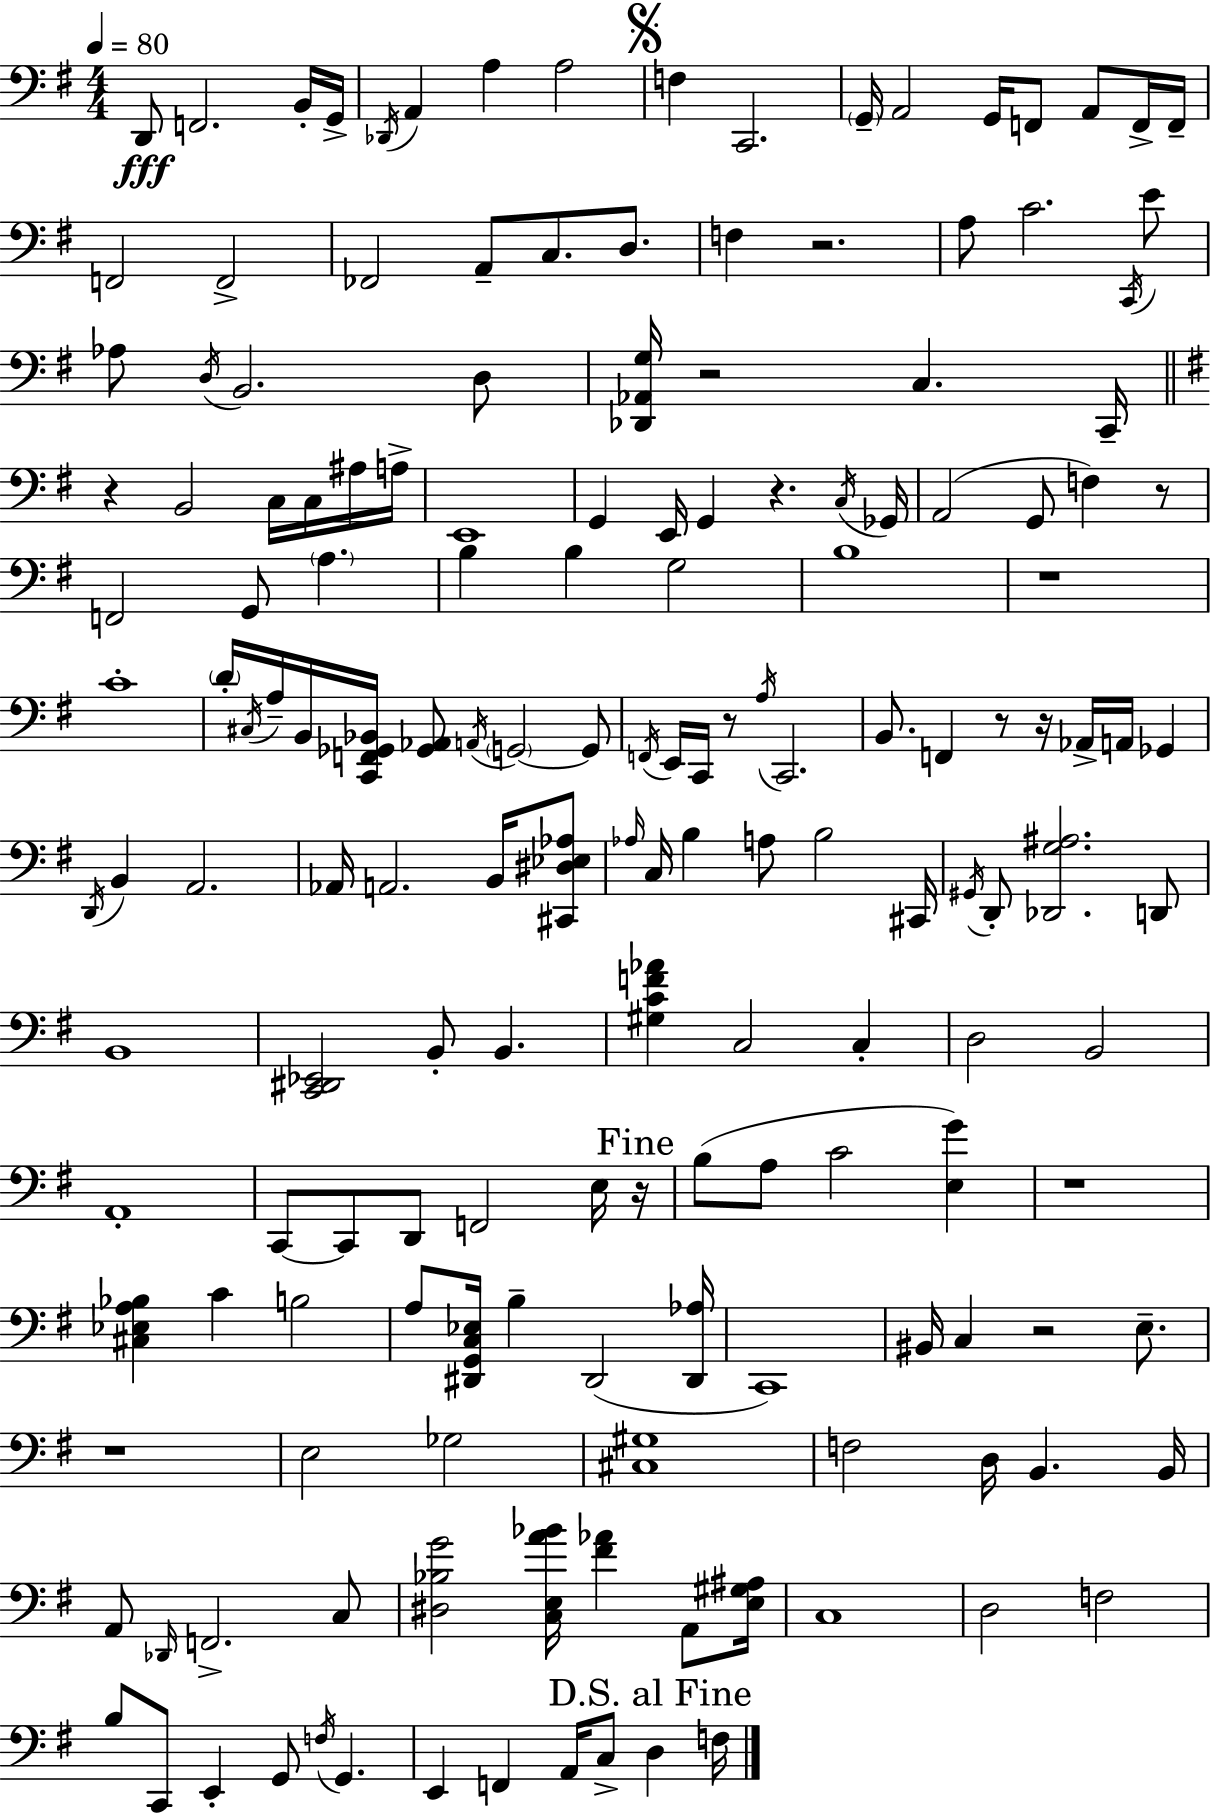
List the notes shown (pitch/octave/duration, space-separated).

D2/e F2/h. B2/s G2/s {Db2/s} A2/q A3/q A3/h F3/q C2/h. G2/s A2/h G2/s F2/e A2/e F2/s F2/s F2/h F2/h Fb2/h A2/e C3/e. D3/e. F3/q R/h. A3/e C4/h. {C2/s} E4/e Ab3/e {D3/s} B2/h. D3/e [Db2,Ab2,G3]/s R/h C3/q. C2/s R/q B2/h C3/s C3/s A#3/s A3/s E2/w G2/q E2/s G2/q R/q. {C3/s} Gb2/s A2/h G2/e F3/q R/e F2/h G2/e A3/q. B3/q B3/q G3/h B3/w R/w C4/w D4/s {C#3/s} A3/s B2/s [C2,F2,Gb2,Bb2]/s [Gb2,Ab2]/e {A2/s} G2/h G2/e {F2/s} E2/s C2/s R/e {A3/s} C2/h. B2/e. F2/q R/e R/s Ab2/s A2/s Gb2/q {D2/s} B2/q A2/h. Ab2/s A2/h. B2/s [C#2,D#3,Eb3,Ab3]/e {Ab3/s} C3/s B3/q A3/e B3/h C#2/s {G#2/s} D2/e [Db2,G3,A#3]/h. D2/e B2/w [C2,D#2,Eb2]/h B2/e B2/q. [G#3,C4,F4,Ab4]/q C3/h C3/q D3/h B2/h A2/w C2/e C2/e D2/e F2/h E3/s R/s B3/e A3/e C4/h [E3,G4]/q R/w [C#3,Eb3,A3,Bb3]/q C4/q B3/h A3/e [D#2,G2,C3,Eb3]/s B3/q D#2/h [D#2,Ab3]/s C2/w B#2/s C3/q R/h E3/e. R/w E3/h Gb3/h [C#3,G#3]/w F3/h D3/s B2/q. B2/s A2/e {Db2/s} F2/h. C3/e [D#3,Bb3,G4]/h [C3,E3,A4,Bb4]/s [F#4,Ab4]/q A2/e [E3,G#3,A#3]/s C3/w D3/h F3/h B3/e C2/e E2/q G2/e {F3/s} G2/q. E2/q F2/q A2/s C3/e D3/q F3/s